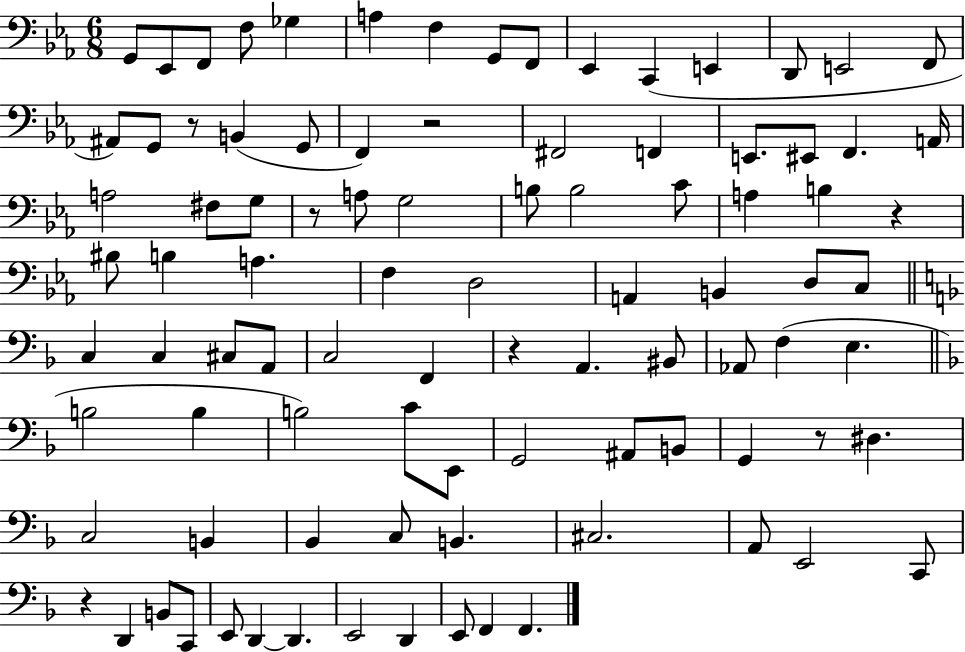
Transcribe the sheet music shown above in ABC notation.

X:1
T:
M:6/8
L:1/8
K:Eb clef=bass
G,, E,, F,, F, _G,2 | =A,2 F,2 G,, F,, | E,,2 (C,,2 =E,,2 | D,, =E,,4 F,, |
^A,,) G,, z (=B,,2 G,, | F,,2) z4 | ^F,,4 =F,,2 | =E,,3/2 ^E,, F,,3 =A,,/2 |
=A,4 ^F, G, | z =A, G,4 | =B, =B,4 C | =A,2 =B,2 z2 |
^B, =B,2 =A,3 | F,2 D,4 | =A,,2 =B,,2 D, C, ||
K:F clef=bass
C,2 C,2 ^C, A,, | C,4 F,,2 | z2 A,,3 ^B,, | _A,, (F,2 E,3 ||
K:F clef=bass
=B,4 =B,2 | =B,4) C E,, | G,,4 ^A,, =B,, | G,,2 z ^D,3 |
C,4 =B,,2 | B,,2 C, =B,,3 | ^C,6 | A,, E,,4 C,, |
z2 D,,2 =B,, C,, | E,, D,,2- D,,3 | E,,4 D,,2 | E,, F,,2 F,,3 |]